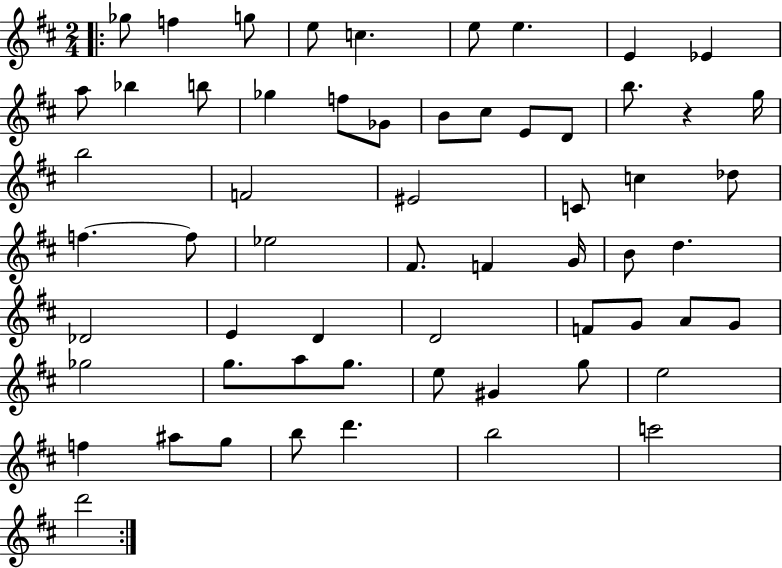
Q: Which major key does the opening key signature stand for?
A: D major